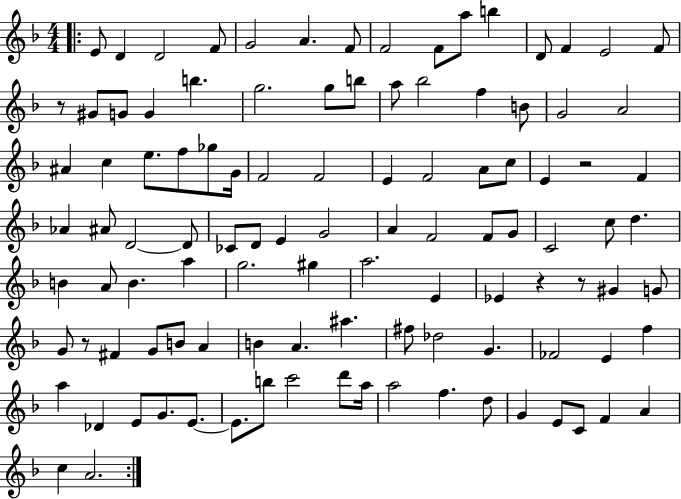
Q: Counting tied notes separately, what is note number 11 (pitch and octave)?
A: B5